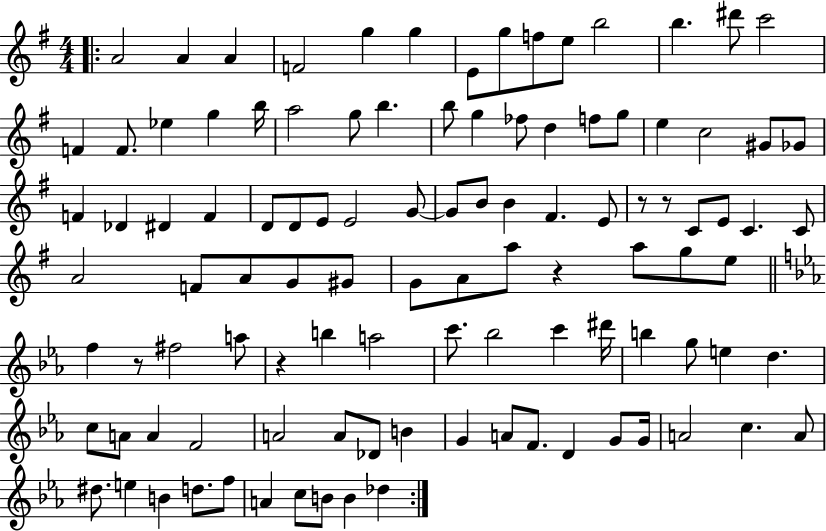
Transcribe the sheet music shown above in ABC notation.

X:1
T:
M:4/4
L:1/8
K:G
|: A4 A2 A2 | =F4 g2 g2 | E g =f e b4 | b3 ^d' c'4 |
=F2 =F3/2 _e2 g2 b/2 | a4 g b3 | b g2 _f d2 =f g | e2 c4 ^G _G |
=F2 _D2 ^D2 =F2 | D D E E4 G- | G B B2 F3 E | z z C E C3 C |
A4 =F A G ^G | G A a z2 a g e ||
K:Cm
f2 z ^f4 =a | z2 =b2 =a4 | c'3/2 b4 c'2 ^d'/2 | =b2 g =e2 d3 |
c =A =A2 F4 | =A4 =A _D =B2 | G2 =A F3/2 D2 G G/2 | =A4 c3 =A |
^d3/2 =e2 =B2 =d3/2 f | =A2 c =B =B2 _d2 :|